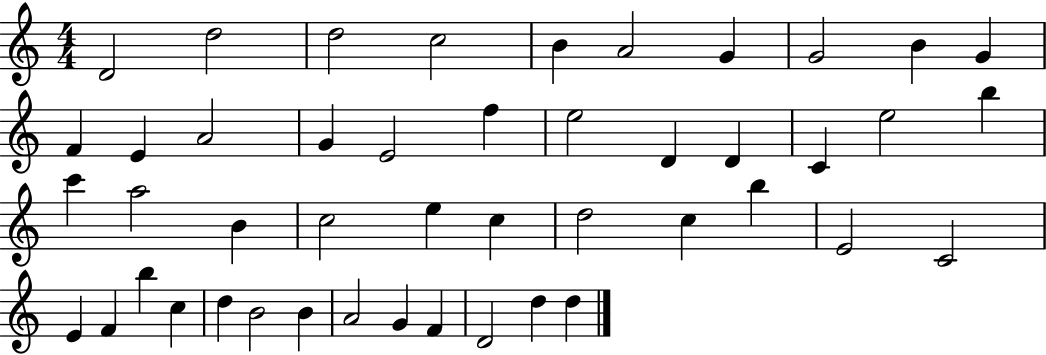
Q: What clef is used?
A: treble